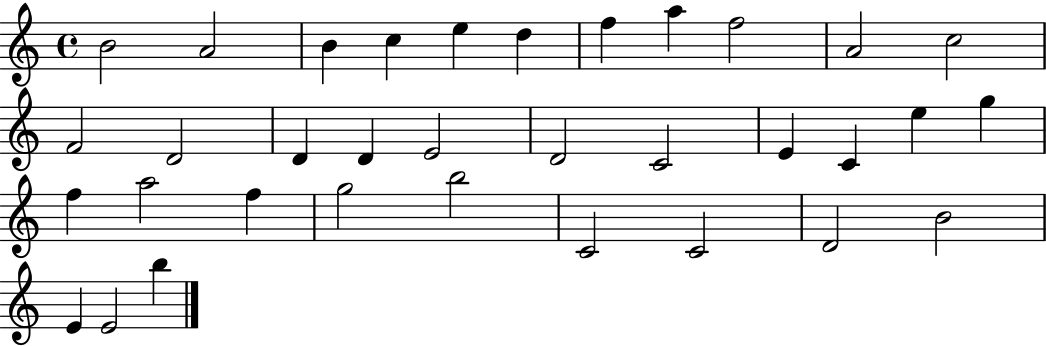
{
  \clef treble
  \time 4/4
  \defaultTimeSignature
  \key c \major
  b'2 a'2 | b'4 c''4 e''4 d''4 | f''4 a''4 f''2 | a'2 c''2 | \break f'2 d'2 | d'4 d'4 e'2 | d'2 c'2 | e'4 c'4 e''4 g''4 | \break f''4 a''2 f''4 | g''2 b''2 | c'2 c'2 | d'2 b'2 | \break e'4 e'2 b''4 | \bar "|."
}